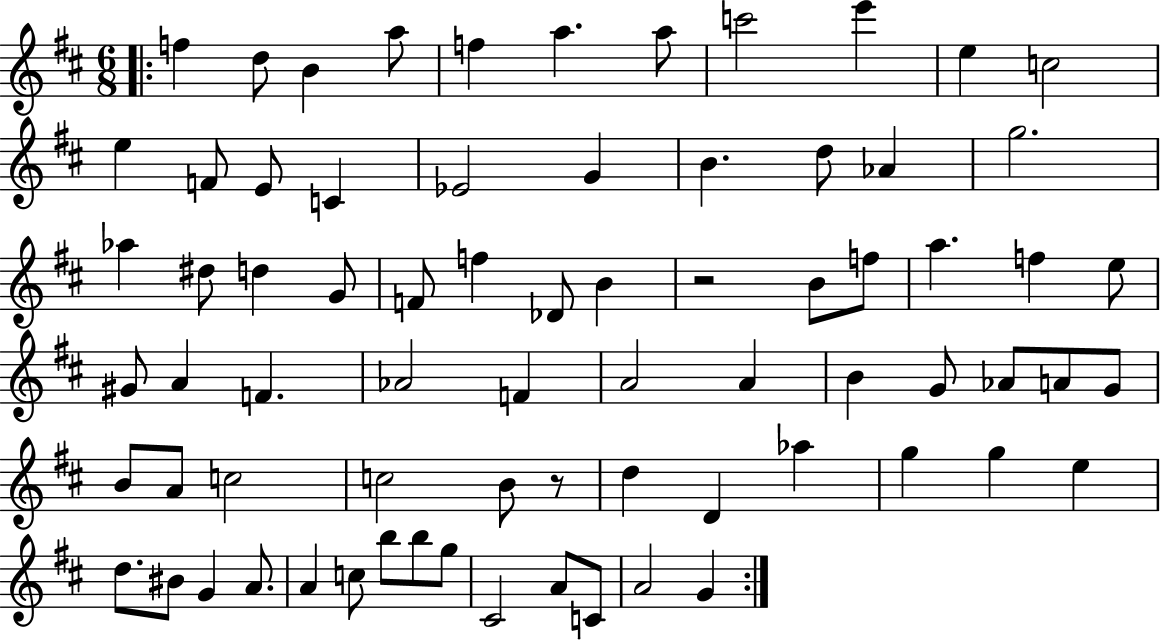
F5/q D5/e B4/q A5/e F5/q A5/q. A5/e C6/h E6/q E5/q C5/h E5/q F4/e E4/e C4/q Eb4/h G4/q B4/q. D5/e Ab4/q G5/h. Ab5/q D#5/e D5/q G4/e F4/e F5/q Db4/e B4/q R/h B4/e F5/e A5/q. F5/q E5/e G#4/e A4/q F4/q. Ab4/h F4/q A4/h A4/q B4/q G4/e Ab4/e A4/e G4/e B4/e A4/e C5/h C5/h B4/e R/e D5/q D4/q Ab5/q G5/q G5/q E5/q D5/e. B#4/e G4/q A4/e. A4/q C5/e B5/e B5/e G5/e C#4/h A4/e C4/e A4/h G4/q